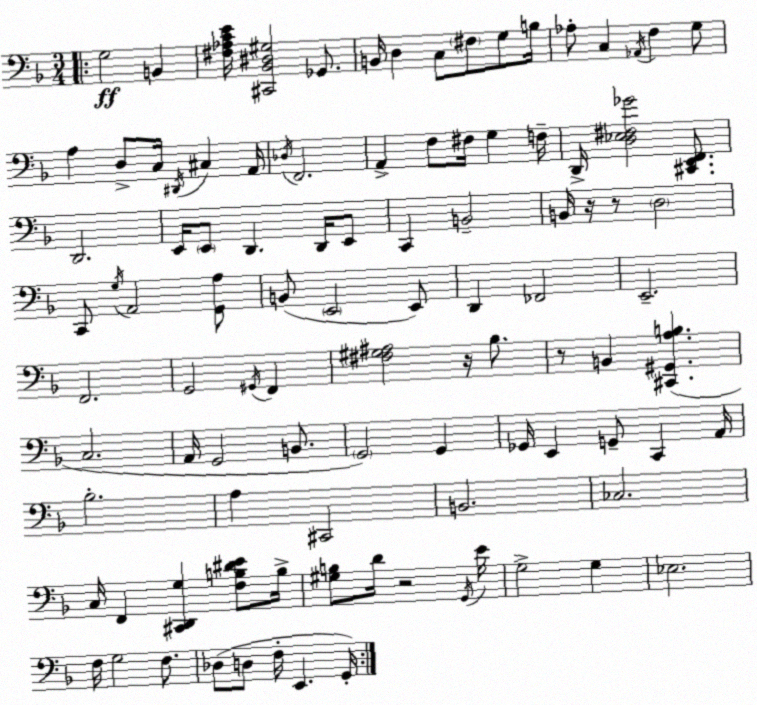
X:1
T:
M:3/4
L:1/8
K:F clef=bass
|: !ff!G,4 =B,,2 | [^F,_A,CE]/2 [^C,,B,,^D,^G,]4 _G,,3/2 | =B,,/2 D,2 C, ^F, G, =B,/2 | ._A, C,2 {/_A,,/2} F,2 G, |
A,2 !accent!D, C,/2 {/^D,,/2} ^C,2 A,,/2 | {/_D,/2} F,,6 | !accent!A,,2 F, ^F,/2 G,2 !tenuto!=F,/2 | !accent!D,,/2 [D,_E,^F,_G]4 [^C,,=E,,=F,,]3/2 |
D,,6 | E,,/2 E,, D,,3 D,,/2 E,, | C,,2 !tenuto!=B,,4 | =B,,/2 z/2 z D,4 |
C,, {/G,/2} A,,4 [G,,A,] | (=B,, E,,4 E,,) | D,,2 _F,,4 | !tenuto!E,,6 |
F,,6 | G,,4 {/^G,,/2} F,,2 | [^F,^G,^A,]4 z/2 B,3/2 | z =B,,2 ([^C,,^G,,A,=B,]3 |
C,6 | A,,/2 G,,4 =B,,3/2 | G,,4) G,,2 | _G,,/2 E,,2 !tenuto!=G,, C,,2 A,,/2 |
.B,6 | A,2 ^C,,4 | =B,,6 | _C,6 |
C,/2 F,,2 [^C,,D,,G,]2 [F,=B,^DE] !accent!=B,/2 | [^G,=B,] D/2 z4 {/=G,,/2} E/2 | !accent!G,4 G,2 | _E,6 |
F,/2 G,4 F,3/2 | (_D, =D, .F,/2 E,,3 .G,,/2) :|